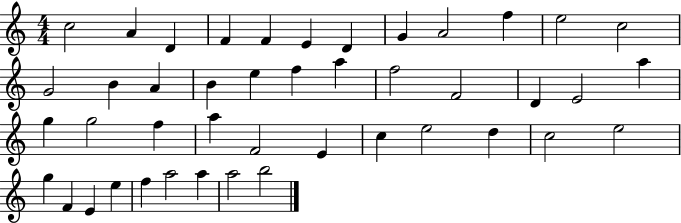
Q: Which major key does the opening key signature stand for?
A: C major